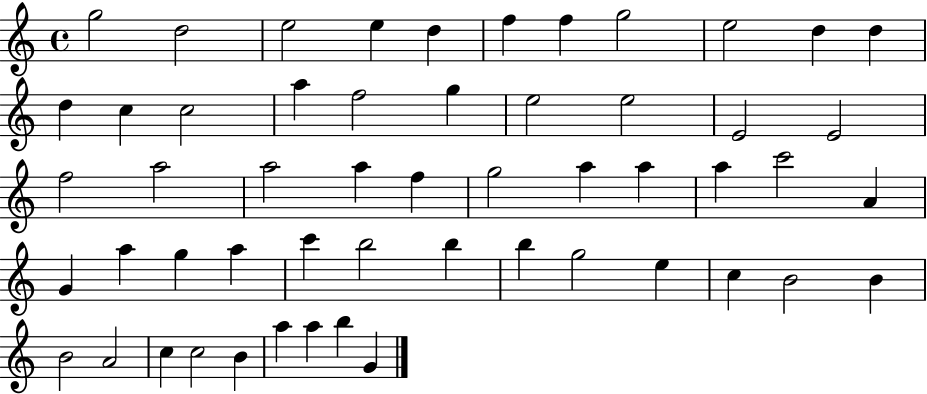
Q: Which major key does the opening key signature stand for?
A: C major